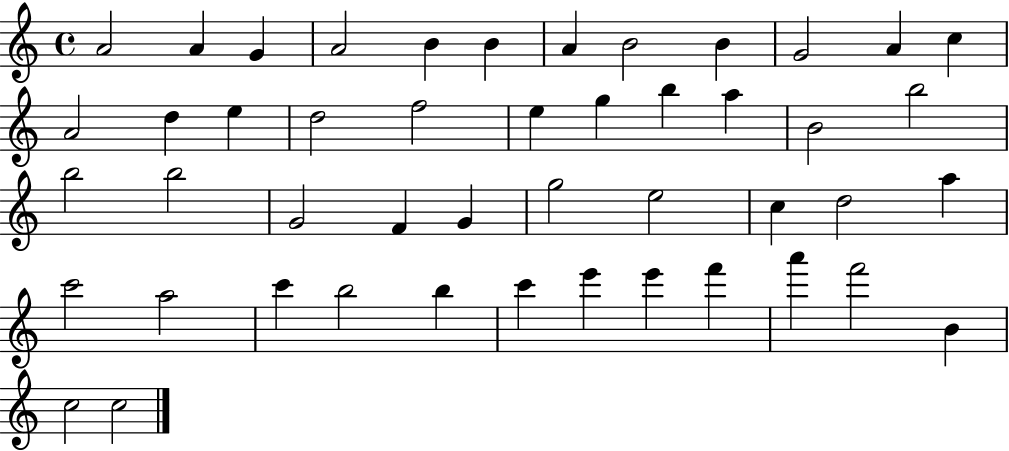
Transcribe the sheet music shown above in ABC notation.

X:1
T:
M:C
L:1/8
K:C
A4 A2 G2 | A4 B2 B2 | A2 B4 B2 | G4 A2 c2 |
A4 d2 e2 | d4 f4 | e2 g2 b2 a2 | B4 b4 |
b4 b4 | G4 F2 G2 | g4 e4 | c2 d4 a2 |
c'4 a4 | c'2 b4 b2 | c'2 e'2 e'2 f'2 | a'2 f'4 B2 |
c4 c4 |]